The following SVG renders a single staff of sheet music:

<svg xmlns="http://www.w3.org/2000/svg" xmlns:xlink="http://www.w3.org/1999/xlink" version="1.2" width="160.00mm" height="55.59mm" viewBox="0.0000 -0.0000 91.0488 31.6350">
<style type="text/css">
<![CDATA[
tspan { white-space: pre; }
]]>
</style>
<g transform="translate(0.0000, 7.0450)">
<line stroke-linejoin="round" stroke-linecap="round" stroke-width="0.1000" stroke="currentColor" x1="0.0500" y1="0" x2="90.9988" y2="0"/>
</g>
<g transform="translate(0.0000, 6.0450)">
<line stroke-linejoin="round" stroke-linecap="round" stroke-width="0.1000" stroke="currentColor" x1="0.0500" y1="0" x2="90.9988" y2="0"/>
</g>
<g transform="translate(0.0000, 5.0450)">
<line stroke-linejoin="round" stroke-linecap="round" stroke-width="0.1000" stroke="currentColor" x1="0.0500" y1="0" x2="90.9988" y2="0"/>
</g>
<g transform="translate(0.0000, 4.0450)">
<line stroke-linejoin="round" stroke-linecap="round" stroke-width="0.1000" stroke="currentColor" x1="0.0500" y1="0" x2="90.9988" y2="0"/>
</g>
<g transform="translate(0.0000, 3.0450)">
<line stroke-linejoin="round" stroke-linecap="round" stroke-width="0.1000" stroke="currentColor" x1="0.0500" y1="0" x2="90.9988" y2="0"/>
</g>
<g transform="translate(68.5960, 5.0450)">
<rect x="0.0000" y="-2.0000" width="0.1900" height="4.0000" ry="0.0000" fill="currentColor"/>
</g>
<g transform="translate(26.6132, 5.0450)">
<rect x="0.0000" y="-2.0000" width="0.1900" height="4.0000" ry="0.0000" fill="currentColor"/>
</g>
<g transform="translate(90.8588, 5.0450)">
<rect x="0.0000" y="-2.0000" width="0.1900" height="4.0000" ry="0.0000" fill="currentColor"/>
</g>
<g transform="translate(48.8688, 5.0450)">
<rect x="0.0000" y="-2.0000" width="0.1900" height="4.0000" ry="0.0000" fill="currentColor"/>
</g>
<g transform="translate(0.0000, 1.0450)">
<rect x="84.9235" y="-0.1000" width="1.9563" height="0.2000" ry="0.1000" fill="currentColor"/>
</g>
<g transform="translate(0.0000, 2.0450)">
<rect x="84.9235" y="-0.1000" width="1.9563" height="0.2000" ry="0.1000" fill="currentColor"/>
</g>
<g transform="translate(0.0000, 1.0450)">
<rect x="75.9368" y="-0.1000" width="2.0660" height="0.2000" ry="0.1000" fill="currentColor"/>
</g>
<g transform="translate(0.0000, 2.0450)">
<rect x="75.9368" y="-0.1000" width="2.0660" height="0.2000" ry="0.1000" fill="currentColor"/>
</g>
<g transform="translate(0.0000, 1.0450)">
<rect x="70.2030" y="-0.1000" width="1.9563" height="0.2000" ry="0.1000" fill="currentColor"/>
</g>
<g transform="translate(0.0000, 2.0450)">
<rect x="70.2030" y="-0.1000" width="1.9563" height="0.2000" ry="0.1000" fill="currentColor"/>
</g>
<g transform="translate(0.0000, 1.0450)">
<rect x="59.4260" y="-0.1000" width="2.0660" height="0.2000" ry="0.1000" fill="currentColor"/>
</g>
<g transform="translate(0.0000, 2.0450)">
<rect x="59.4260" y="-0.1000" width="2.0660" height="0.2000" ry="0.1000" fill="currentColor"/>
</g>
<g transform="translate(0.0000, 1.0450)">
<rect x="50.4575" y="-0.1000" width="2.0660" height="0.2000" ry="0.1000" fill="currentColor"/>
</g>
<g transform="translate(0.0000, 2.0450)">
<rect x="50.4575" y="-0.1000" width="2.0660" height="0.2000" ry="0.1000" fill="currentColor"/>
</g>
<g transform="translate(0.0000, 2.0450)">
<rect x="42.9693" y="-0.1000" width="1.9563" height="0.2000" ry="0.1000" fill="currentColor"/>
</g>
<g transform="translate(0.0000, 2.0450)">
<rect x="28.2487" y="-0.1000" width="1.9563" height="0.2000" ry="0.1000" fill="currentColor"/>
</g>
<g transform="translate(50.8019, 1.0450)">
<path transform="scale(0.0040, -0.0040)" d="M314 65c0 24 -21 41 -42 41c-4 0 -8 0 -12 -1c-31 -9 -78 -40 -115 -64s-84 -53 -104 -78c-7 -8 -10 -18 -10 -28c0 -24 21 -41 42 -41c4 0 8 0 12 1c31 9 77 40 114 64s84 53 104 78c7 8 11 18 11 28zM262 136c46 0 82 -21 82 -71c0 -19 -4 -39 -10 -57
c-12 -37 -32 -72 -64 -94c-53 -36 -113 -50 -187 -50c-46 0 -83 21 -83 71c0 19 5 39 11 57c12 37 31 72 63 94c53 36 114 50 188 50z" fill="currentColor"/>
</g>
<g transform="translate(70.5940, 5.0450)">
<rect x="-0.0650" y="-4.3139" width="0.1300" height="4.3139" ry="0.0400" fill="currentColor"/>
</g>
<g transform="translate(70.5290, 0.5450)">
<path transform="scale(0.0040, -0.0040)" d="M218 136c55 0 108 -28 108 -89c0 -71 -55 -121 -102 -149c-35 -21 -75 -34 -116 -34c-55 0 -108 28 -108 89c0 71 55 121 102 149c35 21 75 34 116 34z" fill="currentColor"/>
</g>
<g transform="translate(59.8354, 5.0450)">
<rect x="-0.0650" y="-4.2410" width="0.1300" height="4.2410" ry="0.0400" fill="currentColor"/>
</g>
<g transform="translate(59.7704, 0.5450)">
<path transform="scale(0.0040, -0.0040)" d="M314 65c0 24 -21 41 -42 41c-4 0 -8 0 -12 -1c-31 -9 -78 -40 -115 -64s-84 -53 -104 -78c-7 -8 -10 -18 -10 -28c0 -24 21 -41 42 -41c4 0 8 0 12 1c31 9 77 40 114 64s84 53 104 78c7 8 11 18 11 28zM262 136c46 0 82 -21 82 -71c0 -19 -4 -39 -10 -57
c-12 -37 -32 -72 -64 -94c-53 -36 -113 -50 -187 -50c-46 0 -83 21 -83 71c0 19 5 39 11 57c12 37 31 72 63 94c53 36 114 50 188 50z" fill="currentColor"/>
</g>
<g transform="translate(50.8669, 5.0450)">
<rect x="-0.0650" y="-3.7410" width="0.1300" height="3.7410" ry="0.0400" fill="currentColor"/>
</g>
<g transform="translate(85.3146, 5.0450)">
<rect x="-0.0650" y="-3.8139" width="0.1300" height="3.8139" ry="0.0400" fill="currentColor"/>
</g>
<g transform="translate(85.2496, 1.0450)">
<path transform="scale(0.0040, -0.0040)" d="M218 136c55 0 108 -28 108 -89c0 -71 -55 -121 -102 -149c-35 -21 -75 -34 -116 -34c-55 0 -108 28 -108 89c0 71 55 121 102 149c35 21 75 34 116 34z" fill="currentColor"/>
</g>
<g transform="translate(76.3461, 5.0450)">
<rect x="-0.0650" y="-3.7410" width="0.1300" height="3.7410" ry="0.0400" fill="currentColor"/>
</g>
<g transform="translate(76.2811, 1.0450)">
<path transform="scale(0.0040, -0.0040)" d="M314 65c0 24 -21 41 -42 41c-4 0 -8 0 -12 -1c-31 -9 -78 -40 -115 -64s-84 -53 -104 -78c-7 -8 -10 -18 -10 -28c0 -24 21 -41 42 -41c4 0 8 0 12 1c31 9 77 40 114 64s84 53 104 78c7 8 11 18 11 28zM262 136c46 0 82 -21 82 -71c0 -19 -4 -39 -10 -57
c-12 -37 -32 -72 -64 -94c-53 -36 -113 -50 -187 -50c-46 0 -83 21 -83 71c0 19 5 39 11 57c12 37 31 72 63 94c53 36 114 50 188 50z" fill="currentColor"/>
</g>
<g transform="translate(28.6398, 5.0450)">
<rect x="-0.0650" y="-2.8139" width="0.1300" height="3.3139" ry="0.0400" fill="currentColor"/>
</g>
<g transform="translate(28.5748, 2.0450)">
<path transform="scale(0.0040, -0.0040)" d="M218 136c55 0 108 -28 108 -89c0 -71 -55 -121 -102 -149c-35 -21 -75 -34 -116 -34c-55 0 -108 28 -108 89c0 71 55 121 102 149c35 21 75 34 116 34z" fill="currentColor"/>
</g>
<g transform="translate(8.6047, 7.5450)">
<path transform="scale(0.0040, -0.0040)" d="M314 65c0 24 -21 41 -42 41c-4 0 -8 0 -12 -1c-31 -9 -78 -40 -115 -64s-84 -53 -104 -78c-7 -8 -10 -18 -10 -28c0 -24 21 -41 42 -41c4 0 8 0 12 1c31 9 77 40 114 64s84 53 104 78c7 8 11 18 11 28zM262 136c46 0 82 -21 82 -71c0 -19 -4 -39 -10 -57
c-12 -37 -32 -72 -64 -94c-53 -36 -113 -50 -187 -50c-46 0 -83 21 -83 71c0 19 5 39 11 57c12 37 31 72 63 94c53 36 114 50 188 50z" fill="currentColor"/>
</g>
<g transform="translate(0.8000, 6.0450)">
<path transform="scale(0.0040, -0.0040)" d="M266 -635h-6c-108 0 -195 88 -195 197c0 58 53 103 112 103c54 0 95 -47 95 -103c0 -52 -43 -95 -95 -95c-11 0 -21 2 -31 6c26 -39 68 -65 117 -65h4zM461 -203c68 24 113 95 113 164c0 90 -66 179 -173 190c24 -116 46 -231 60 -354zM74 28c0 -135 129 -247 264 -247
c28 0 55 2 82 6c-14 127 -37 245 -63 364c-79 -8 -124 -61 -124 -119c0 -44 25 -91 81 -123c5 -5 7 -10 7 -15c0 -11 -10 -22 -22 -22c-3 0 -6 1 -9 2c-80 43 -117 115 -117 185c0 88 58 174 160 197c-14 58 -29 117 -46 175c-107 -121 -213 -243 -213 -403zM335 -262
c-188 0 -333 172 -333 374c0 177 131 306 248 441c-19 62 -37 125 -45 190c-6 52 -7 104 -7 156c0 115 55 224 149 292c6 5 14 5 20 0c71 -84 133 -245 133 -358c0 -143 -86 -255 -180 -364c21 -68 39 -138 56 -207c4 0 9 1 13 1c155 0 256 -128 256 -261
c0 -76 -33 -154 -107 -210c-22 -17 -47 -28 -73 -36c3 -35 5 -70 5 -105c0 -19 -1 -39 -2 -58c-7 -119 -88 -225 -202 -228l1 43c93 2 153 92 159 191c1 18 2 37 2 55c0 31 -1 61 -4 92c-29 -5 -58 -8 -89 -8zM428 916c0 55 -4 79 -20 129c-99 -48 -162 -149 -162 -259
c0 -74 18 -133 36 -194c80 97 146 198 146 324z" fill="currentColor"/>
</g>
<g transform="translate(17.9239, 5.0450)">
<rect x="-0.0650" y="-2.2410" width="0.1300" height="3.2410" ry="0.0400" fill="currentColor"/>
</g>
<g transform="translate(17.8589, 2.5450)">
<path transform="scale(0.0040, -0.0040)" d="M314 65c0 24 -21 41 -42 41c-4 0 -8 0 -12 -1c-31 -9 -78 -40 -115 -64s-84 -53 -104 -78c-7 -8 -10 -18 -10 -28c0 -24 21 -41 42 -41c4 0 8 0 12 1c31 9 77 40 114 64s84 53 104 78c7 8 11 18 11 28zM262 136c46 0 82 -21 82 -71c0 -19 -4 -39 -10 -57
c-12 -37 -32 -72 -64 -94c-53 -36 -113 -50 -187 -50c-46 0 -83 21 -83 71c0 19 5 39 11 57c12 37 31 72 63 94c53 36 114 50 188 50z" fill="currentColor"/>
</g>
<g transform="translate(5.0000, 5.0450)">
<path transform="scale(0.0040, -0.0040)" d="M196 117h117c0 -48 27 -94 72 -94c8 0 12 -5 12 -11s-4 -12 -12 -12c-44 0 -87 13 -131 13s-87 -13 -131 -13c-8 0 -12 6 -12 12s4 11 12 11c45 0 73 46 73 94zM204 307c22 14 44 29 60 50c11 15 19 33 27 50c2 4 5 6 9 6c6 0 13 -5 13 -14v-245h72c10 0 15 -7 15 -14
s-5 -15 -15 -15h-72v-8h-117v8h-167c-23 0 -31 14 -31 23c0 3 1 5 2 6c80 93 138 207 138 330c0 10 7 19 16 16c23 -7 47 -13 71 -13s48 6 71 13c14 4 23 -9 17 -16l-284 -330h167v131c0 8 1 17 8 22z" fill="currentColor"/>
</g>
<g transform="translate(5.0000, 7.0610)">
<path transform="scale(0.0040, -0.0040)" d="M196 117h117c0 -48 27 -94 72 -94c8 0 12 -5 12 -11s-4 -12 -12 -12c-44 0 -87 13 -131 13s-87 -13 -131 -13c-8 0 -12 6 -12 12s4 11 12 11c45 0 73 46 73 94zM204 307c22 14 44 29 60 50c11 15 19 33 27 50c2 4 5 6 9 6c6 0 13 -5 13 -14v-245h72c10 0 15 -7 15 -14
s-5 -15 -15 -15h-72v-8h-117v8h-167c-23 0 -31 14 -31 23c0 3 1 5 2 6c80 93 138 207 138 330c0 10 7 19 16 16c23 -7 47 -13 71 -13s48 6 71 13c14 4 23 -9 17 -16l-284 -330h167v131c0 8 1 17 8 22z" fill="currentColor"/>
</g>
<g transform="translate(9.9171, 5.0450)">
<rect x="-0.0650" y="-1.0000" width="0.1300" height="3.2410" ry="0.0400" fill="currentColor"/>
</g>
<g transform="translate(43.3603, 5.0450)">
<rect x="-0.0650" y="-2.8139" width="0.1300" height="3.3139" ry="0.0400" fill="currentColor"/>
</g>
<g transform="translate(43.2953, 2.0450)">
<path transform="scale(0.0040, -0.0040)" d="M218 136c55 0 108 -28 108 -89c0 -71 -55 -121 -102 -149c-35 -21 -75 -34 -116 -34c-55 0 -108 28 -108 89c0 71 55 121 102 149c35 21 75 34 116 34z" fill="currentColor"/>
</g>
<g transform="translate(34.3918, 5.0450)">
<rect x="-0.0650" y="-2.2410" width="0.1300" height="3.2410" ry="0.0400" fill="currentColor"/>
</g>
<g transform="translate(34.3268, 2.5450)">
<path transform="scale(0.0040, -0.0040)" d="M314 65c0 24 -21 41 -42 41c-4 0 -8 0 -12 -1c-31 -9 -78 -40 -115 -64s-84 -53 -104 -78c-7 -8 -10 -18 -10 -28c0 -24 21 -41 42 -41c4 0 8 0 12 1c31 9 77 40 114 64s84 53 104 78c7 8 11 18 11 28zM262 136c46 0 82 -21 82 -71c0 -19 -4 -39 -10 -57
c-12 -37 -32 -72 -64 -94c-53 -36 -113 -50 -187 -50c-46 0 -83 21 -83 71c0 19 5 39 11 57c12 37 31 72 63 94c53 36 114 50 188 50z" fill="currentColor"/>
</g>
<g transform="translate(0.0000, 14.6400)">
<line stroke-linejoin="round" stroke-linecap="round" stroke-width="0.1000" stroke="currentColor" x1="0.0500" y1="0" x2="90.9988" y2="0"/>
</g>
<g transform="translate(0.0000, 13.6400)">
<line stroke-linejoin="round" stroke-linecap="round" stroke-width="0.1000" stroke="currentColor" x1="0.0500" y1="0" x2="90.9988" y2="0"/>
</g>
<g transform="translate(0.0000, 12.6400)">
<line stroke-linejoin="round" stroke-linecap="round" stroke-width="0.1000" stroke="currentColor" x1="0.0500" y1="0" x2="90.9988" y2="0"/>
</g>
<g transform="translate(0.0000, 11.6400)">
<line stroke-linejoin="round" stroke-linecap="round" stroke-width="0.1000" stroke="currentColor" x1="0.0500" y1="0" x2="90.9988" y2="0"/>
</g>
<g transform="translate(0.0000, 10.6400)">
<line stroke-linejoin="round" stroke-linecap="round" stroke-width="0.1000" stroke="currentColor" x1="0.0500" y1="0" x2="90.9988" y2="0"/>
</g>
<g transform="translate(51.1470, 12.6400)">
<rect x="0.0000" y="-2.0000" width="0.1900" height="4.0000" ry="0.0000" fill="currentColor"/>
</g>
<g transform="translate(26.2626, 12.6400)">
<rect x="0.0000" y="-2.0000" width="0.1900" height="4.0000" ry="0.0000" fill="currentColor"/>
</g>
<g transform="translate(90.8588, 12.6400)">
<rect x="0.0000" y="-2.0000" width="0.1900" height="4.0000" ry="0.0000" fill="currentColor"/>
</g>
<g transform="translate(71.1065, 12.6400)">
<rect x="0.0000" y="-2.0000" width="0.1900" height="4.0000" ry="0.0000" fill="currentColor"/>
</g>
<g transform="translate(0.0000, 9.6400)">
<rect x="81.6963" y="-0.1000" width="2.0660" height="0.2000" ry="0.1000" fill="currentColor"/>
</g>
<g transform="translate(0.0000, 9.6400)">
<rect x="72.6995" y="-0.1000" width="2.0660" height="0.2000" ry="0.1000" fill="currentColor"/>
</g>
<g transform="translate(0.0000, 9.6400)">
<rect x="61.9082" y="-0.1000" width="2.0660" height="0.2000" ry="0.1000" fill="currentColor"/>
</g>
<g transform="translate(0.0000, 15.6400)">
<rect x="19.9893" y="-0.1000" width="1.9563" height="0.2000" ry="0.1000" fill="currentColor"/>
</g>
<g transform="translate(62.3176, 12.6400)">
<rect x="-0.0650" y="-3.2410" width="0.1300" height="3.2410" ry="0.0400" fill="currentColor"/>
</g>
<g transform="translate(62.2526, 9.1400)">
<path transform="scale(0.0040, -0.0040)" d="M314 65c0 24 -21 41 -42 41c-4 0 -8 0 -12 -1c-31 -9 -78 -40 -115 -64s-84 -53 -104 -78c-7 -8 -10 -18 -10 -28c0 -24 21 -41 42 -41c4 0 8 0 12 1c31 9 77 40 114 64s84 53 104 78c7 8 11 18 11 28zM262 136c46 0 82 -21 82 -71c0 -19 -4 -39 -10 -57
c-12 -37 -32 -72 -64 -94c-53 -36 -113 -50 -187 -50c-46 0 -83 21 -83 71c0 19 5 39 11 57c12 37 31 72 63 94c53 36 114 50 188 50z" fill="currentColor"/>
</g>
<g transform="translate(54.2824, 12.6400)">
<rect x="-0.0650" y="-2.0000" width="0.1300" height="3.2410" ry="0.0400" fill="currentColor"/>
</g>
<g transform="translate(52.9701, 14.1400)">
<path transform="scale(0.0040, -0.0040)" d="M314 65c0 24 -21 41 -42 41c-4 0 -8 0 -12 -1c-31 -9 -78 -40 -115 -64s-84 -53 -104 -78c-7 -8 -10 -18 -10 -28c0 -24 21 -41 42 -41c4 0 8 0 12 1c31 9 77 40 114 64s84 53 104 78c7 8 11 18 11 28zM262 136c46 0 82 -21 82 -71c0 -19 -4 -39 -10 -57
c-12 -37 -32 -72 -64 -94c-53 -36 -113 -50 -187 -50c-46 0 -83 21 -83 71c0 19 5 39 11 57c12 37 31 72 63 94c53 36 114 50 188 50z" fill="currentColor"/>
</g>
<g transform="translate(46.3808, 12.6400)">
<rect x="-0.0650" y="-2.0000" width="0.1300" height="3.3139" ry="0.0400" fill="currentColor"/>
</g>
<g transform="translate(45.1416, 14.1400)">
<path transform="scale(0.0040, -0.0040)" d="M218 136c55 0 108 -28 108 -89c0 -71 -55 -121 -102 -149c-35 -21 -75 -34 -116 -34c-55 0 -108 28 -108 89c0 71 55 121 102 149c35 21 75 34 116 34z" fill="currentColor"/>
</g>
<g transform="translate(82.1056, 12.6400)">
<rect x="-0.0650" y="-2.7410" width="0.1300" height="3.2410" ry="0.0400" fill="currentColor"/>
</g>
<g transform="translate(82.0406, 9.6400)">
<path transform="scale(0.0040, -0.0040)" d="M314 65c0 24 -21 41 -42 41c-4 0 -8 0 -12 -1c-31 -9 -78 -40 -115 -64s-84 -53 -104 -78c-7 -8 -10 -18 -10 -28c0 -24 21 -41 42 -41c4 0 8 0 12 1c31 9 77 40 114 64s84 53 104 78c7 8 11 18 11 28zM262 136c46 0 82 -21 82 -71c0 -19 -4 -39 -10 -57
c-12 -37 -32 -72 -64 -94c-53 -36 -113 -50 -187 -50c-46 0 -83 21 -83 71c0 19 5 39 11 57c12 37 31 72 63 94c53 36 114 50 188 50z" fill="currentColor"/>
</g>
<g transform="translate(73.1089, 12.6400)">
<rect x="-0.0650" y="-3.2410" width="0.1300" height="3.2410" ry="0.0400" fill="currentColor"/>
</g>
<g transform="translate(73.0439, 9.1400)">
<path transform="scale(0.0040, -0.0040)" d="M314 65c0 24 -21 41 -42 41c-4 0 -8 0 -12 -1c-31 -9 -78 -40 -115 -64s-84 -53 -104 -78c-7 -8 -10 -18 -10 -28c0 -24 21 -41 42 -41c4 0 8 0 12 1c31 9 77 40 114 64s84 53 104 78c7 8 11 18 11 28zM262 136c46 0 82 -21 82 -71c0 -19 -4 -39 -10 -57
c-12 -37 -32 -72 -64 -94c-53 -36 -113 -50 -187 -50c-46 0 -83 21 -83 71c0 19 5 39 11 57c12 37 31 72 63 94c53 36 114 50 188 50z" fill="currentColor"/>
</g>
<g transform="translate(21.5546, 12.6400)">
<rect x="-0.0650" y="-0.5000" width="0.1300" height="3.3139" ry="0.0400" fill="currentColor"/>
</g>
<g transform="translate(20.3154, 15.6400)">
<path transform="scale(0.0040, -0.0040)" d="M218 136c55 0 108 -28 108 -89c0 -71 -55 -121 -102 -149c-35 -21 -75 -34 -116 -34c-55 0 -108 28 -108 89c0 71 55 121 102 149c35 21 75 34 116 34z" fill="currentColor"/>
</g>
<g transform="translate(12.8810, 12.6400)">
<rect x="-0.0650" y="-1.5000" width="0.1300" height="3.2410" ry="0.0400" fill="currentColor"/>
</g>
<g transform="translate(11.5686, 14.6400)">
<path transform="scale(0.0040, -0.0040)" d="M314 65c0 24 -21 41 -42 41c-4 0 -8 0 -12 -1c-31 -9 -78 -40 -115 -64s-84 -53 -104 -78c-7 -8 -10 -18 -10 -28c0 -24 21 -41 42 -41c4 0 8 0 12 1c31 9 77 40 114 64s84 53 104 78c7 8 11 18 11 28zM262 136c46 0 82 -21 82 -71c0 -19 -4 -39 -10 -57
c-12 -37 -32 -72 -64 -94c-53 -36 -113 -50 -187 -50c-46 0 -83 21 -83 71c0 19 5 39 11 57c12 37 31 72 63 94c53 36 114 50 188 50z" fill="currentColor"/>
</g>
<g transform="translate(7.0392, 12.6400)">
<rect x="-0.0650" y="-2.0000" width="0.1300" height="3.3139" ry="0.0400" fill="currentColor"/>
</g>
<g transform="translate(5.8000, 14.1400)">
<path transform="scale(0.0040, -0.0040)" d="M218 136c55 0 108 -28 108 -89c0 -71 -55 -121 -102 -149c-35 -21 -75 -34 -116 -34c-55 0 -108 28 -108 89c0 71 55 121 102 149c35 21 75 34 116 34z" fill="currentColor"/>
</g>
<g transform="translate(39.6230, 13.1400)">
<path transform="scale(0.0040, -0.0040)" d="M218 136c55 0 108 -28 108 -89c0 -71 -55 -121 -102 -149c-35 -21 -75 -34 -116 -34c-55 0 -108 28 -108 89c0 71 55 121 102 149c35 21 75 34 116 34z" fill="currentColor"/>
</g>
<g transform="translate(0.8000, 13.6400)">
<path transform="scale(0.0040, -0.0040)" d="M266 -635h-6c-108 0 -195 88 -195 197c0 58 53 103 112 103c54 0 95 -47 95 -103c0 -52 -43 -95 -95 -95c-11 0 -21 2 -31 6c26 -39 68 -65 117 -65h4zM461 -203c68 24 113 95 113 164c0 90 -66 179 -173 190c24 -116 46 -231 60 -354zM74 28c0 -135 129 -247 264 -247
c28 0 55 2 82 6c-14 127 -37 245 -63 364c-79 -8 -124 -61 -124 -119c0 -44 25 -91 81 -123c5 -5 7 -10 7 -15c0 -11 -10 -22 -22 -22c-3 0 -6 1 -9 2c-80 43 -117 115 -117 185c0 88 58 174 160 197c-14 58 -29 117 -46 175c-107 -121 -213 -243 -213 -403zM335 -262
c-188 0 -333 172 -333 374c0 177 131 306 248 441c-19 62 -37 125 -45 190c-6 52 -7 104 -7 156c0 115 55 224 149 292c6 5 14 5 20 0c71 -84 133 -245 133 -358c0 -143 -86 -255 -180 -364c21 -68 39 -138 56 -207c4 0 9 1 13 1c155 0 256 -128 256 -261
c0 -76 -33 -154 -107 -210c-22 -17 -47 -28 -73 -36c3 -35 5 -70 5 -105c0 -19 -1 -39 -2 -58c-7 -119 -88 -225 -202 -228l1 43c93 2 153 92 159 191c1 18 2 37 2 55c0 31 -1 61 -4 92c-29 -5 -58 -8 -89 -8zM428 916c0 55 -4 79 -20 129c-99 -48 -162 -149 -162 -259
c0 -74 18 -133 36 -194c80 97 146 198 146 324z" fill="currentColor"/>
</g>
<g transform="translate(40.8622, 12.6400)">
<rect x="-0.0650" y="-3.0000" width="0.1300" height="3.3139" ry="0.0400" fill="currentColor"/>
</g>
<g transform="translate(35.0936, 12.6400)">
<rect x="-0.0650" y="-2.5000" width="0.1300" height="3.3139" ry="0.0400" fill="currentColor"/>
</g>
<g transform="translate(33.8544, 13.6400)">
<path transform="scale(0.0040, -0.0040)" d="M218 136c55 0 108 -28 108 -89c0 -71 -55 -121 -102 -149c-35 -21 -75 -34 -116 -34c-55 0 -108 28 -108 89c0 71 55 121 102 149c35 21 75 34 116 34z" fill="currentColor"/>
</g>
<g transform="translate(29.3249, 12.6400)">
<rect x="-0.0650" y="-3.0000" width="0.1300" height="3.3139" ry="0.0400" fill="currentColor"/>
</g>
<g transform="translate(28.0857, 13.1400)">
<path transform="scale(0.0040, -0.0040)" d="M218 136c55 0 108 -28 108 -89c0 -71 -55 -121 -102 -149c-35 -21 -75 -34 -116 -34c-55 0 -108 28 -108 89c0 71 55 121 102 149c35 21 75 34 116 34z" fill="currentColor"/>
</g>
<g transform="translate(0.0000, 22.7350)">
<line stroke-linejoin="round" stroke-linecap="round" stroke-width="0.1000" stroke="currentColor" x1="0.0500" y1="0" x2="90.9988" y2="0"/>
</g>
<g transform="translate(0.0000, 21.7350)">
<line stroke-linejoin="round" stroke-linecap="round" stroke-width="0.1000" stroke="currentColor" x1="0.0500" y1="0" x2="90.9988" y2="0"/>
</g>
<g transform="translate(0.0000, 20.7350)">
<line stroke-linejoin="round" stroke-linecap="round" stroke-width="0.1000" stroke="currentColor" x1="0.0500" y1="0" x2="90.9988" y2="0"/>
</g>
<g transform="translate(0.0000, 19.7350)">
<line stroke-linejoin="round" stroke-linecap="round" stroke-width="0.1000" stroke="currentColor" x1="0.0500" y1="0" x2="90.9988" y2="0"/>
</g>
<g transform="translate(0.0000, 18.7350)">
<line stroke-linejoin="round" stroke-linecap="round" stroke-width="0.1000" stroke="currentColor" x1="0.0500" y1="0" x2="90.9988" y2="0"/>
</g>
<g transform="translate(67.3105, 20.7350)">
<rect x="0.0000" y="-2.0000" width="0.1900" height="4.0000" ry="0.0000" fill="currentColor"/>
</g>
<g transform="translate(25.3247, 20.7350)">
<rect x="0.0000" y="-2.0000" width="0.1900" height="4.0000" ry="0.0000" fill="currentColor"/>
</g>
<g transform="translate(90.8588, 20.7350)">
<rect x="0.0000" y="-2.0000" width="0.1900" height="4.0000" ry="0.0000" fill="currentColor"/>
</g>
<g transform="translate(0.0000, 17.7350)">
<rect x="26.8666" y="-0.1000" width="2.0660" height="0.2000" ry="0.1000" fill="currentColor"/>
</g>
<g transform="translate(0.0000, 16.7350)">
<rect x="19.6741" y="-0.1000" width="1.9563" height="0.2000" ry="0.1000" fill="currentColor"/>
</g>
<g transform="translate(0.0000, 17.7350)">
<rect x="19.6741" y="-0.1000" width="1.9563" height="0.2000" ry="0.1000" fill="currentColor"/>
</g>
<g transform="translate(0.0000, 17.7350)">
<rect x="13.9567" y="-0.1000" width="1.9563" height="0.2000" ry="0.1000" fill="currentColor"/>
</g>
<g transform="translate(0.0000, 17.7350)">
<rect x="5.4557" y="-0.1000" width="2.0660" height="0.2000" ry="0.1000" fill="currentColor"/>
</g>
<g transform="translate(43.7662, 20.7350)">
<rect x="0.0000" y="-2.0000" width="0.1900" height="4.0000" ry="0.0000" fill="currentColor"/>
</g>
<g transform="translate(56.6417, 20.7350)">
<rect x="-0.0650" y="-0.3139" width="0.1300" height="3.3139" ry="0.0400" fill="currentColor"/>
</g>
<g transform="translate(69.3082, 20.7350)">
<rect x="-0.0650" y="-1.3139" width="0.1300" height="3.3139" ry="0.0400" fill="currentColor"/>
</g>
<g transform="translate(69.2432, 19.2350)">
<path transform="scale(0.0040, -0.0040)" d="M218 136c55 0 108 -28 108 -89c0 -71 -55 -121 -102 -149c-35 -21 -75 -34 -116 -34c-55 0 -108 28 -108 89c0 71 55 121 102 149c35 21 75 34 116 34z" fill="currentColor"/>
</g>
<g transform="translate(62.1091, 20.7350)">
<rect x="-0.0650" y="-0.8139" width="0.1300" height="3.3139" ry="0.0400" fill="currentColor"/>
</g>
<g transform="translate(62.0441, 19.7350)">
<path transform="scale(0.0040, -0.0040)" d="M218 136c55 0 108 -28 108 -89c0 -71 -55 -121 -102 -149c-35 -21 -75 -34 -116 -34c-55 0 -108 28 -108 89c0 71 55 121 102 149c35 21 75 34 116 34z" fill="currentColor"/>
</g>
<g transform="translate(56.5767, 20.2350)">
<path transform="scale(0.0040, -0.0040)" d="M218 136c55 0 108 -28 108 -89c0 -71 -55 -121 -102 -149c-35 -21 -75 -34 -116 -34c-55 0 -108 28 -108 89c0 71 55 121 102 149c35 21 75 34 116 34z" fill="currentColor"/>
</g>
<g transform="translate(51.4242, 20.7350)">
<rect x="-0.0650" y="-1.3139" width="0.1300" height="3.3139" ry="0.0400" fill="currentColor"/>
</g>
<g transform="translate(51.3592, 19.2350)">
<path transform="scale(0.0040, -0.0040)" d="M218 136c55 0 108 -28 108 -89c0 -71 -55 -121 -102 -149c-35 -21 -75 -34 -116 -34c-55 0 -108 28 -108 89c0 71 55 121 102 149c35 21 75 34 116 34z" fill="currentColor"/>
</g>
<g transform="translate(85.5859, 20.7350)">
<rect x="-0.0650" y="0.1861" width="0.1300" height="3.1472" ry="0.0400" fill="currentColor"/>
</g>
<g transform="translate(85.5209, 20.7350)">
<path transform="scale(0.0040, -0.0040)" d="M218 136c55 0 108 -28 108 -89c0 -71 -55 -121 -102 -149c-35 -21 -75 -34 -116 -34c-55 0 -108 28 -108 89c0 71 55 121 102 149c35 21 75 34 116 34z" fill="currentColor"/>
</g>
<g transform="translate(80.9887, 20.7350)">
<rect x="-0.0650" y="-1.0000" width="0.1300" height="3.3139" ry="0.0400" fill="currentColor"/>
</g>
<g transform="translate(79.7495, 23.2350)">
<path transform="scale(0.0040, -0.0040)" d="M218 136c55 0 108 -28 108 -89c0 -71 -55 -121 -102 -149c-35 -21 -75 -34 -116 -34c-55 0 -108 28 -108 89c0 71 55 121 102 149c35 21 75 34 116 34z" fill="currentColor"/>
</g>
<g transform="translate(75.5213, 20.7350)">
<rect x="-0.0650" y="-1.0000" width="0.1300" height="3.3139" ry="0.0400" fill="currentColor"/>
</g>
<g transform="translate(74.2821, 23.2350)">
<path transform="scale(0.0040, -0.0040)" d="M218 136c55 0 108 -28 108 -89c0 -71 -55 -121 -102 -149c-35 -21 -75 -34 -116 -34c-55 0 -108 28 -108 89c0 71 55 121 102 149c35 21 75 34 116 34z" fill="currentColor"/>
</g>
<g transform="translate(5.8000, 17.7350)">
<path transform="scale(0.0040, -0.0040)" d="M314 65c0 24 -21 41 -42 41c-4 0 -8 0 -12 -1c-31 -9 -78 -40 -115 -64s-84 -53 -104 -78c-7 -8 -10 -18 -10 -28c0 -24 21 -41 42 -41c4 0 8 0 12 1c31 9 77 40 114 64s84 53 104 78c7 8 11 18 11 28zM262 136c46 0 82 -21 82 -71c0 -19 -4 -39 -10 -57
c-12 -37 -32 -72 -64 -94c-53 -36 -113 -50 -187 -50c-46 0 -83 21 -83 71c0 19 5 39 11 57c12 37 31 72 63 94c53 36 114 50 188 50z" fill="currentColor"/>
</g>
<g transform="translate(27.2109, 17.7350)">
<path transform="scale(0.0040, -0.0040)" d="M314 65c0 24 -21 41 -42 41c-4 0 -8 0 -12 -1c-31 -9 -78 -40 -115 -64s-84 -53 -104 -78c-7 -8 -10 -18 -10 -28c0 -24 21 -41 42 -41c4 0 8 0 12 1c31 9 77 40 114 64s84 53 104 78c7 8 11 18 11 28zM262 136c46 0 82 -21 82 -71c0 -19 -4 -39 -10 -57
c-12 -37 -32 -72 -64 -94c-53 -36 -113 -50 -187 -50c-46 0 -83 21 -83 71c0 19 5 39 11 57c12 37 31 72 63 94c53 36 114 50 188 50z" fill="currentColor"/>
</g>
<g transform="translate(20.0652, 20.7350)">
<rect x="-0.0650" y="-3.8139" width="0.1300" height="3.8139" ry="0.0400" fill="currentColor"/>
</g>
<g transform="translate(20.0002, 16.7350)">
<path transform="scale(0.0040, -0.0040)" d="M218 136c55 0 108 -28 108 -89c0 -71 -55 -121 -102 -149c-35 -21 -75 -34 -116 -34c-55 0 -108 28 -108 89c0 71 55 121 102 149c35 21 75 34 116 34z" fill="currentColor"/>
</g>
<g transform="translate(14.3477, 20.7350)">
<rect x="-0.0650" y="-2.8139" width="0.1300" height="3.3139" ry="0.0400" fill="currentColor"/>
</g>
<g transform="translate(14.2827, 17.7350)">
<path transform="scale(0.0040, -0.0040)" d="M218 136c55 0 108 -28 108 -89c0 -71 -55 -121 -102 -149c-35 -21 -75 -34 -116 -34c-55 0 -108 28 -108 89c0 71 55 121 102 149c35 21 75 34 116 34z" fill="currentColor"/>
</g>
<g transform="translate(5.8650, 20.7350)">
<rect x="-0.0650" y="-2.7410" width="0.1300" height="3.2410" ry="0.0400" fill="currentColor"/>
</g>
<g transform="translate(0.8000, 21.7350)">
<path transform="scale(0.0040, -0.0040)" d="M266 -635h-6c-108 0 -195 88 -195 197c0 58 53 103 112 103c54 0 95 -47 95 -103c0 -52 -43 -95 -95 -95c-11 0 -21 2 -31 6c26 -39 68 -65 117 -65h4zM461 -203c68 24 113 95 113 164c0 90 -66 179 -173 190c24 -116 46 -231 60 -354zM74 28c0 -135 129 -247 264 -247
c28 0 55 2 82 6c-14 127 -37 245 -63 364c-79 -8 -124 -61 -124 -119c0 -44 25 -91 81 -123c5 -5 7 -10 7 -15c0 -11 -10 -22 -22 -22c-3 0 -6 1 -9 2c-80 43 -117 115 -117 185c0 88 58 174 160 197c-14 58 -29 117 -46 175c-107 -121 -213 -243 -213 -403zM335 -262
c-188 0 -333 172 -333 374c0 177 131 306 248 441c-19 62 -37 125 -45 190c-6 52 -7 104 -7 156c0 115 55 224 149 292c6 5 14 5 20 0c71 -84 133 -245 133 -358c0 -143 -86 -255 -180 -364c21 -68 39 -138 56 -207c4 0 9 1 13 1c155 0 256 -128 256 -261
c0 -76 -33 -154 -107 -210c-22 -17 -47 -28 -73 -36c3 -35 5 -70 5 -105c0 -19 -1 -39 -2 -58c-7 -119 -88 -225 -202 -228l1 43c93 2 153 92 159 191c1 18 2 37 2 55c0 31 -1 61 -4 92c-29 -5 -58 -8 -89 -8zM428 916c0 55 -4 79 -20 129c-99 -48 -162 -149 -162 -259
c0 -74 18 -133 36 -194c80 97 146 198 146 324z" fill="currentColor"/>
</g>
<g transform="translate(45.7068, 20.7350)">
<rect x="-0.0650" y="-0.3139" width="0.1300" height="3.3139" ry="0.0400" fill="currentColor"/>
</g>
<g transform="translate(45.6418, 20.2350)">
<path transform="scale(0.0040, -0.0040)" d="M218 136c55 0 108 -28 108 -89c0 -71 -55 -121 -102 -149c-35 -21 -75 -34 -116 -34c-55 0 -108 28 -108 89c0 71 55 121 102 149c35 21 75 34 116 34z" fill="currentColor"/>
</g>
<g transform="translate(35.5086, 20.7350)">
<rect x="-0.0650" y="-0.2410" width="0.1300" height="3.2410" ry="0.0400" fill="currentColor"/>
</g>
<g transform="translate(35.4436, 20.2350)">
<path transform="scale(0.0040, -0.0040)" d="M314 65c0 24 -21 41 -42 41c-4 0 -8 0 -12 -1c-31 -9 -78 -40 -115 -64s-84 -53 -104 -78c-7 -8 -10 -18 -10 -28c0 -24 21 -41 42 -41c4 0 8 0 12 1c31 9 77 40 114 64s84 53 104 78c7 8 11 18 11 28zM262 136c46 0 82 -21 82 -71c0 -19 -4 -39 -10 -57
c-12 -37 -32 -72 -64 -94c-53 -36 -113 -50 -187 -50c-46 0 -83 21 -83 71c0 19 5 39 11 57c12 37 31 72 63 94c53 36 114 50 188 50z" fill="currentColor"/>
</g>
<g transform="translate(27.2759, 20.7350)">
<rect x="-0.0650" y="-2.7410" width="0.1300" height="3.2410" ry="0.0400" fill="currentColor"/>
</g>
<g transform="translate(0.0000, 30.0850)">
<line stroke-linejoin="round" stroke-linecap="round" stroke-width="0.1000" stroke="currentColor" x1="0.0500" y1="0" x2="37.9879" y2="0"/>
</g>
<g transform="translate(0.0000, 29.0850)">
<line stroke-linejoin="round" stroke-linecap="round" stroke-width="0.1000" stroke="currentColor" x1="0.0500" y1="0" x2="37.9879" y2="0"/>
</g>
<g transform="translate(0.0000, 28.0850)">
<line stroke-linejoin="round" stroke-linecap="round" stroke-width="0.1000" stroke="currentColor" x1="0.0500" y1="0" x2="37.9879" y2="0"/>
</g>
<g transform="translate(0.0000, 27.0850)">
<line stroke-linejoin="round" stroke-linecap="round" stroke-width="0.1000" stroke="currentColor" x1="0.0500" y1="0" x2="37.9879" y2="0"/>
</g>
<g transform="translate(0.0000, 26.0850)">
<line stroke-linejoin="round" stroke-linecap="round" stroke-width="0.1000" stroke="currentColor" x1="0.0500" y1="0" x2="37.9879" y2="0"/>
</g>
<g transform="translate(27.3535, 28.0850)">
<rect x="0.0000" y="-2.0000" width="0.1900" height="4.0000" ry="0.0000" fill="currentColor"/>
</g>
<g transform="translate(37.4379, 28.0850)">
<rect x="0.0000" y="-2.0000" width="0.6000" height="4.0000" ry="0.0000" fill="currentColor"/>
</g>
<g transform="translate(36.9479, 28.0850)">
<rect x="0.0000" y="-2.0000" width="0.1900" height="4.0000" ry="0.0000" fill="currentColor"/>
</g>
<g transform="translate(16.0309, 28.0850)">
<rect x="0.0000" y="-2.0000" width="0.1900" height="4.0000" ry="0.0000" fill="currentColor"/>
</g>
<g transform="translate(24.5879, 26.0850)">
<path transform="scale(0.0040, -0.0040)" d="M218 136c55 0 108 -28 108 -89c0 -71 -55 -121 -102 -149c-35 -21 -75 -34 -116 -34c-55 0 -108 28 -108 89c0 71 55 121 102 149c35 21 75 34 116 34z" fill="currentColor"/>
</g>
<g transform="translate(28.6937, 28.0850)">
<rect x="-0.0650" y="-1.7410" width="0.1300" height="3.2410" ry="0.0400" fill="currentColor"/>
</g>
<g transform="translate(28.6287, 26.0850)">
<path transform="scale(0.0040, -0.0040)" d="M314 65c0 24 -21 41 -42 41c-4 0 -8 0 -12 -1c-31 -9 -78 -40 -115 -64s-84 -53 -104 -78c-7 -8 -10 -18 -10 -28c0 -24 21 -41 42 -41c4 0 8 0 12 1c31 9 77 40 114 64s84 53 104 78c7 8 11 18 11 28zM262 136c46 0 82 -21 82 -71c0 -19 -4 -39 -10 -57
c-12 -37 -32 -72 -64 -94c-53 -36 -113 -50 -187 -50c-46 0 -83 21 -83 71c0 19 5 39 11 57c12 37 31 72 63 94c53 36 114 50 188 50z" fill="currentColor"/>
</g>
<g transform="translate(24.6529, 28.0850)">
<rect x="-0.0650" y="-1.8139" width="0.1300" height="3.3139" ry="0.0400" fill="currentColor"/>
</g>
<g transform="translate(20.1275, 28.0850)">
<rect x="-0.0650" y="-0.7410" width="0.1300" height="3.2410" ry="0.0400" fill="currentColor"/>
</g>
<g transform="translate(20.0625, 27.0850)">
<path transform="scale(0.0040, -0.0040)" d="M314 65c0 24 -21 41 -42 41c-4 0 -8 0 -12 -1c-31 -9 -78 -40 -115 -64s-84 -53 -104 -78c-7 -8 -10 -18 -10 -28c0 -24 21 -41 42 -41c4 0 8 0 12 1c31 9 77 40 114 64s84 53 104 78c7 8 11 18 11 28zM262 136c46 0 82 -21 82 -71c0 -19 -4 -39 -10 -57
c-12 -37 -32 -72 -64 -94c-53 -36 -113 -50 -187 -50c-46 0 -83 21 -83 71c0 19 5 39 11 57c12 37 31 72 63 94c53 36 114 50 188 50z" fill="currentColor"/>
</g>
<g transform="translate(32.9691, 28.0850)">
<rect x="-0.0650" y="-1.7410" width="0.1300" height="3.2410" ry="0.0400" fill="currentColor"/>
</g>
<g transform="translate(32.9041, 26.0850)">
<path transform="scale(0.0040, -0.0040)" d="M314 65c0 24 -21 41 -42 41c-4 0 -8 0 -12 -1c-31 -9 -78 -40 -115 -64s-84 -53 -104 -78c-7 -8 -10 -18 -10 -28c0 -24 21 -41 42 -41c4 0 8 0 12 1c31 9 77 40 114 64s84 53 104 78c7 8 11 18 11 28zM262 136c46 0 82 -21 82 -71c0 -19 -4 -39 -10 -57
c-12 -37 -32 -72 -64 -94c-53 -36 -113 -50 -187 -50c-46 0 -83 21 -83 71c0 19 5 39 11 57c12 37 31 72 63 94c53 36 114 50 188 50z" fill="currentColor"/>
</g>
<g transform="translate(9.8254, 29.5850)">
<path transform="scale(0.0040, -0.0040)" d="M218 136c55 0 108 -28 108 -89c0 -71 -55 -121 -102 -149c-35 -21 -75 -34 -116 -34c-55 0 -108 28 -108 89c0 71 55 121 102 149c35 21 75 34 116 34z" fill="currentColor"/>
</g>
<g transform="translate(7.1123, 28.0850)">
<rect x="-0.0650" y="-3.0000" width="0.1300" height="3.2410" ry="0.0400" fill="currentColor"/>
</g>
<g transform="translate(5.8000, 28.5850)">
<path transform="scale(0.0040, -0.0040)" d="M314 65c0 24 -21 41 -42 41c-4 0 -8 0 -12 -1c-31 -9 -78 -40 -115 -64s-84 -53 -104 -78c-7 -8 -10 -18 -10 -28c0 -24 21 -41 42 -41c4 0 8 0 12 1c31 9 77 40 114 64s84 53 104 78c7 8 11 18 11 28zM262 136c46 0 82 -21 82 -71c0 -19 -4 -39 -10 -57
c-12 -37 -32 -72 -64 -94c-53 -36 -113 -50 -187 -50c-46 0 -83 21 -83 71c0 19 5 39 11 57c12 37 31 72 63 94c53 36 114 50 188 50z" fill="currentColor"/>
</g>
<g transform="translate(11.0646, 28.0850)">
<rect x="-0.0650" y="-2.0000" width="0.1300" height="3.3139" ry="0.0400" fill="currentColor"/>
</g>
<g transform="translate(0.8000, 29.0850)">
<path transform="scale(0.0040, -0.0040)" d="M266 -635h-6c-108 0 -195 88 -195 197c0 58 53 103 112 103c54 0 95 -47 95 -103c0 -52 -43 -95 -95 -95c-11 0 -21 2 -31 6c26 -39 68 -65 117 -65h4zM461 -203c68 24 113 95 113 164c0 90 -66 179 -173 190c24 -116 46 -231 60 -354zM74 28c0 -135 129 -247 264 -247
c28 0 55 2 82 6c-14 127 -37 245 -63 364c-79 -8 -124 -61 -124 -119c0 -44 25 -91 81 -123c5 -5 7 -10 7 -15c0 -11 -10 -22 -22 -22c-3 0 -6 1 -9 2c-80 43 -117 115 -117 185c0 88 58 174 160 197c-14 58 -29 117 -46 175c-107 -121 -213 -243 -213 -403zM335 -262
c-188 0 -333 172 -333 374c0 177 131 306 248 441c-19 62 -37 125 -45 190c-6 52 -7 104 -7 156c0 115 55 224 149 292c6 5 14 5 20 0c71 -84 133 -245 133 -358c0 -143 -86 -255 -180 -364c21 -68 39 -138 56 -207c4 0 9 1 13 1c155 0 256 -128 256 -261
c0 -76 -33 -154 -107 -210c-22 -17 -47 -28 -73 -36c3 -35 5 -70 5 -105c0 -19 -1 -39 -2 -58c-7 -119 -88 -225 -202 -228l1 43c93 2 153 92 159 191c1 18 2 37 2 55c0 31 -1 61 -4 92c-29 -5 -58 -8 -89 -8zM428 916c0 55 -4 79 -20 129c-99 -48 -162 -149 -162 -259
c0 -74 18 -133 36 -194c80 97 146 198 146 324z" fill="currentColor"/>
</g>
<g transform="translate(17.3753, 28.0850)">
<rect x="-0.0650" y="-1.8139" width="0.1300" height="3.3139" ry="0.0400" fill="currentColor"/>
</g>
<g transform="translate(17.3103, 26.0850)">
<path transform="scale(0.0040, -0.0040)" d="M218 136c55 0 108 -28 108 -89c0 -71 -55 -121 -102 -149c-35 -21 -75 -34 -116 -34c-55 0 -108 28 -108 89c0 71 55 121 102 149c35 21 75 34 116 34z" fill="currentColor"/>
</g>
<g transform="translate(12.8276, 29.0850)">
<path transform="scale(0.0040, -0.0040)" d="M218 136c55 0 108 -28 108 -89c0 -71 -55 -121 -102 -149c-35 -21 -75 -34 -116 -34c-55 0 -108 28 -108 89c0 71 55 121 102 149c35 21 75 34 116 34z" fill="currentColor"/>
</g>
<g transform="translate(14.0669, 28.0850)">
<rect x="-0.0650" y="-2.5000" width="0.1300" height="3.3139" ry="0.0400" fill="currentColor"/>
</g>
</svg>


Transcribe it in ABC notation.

X:1
T:
M:4/4
L:1/8
K:C
D4 g4 | a2 g4 a2 | c'4 d'4 | d'2 c'4 c'2 |
F2 E4 C2 | A2 G2 A2 F2 | F4 b4 | b4 a4 |
a4 a2 c'2 | a4 c4 | c2 e2 c2 d2 | e2 D2 D2 B2 |
A4 F2 G2 | f2 d4 f2 | f4 f4 |]